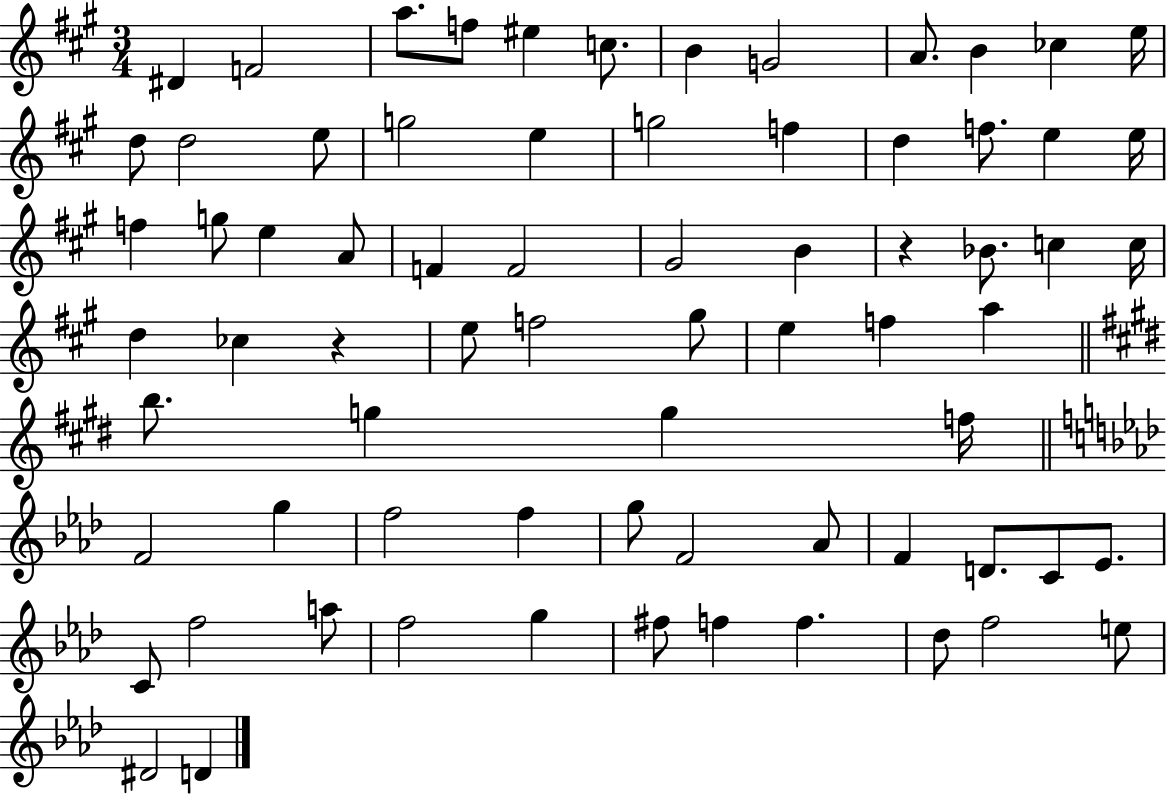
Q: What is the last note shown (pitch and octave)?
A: D4